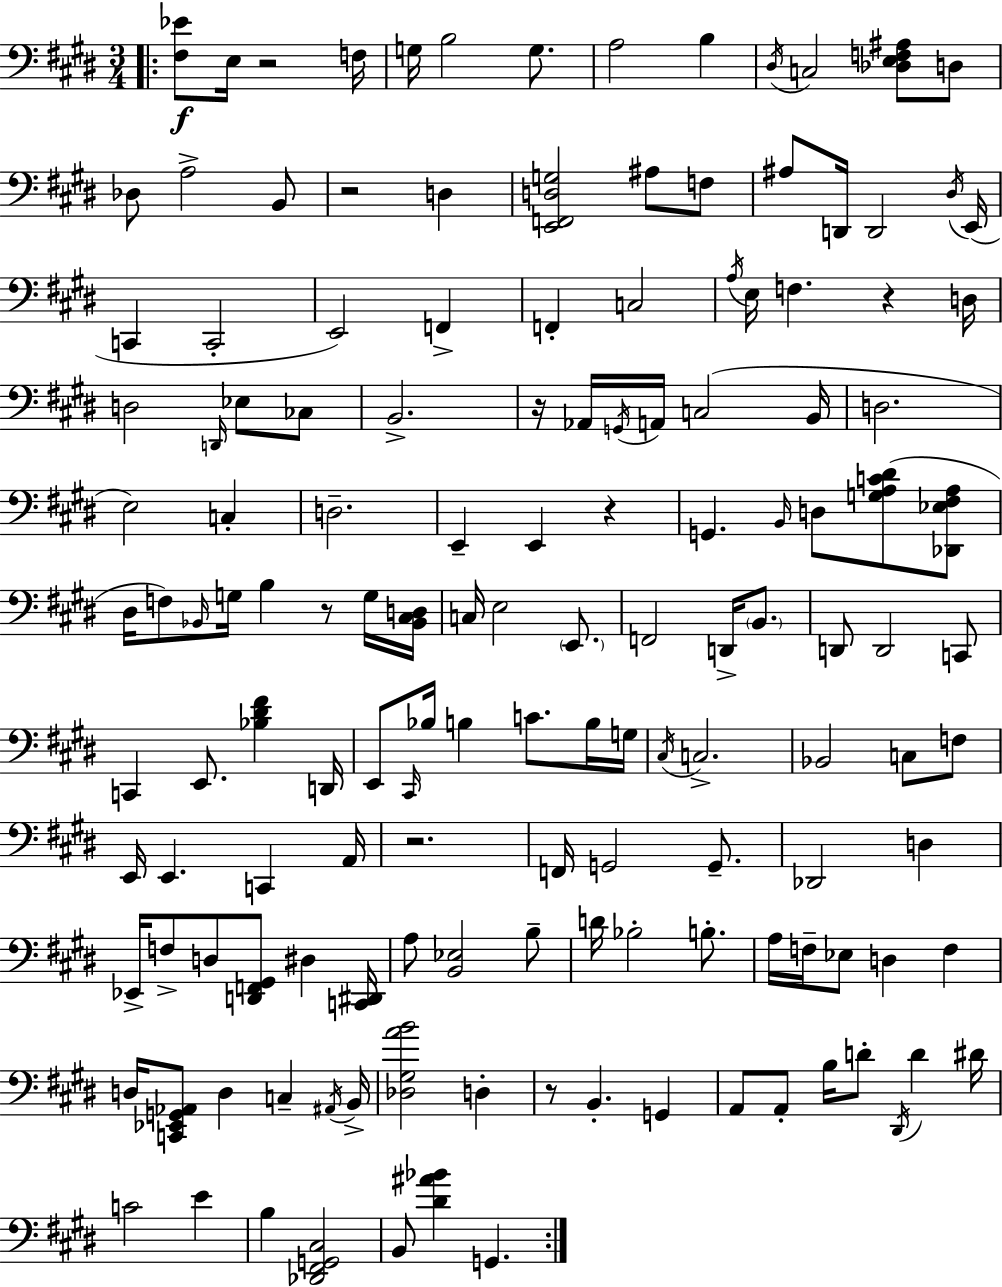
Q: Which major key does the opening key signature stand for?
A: E major